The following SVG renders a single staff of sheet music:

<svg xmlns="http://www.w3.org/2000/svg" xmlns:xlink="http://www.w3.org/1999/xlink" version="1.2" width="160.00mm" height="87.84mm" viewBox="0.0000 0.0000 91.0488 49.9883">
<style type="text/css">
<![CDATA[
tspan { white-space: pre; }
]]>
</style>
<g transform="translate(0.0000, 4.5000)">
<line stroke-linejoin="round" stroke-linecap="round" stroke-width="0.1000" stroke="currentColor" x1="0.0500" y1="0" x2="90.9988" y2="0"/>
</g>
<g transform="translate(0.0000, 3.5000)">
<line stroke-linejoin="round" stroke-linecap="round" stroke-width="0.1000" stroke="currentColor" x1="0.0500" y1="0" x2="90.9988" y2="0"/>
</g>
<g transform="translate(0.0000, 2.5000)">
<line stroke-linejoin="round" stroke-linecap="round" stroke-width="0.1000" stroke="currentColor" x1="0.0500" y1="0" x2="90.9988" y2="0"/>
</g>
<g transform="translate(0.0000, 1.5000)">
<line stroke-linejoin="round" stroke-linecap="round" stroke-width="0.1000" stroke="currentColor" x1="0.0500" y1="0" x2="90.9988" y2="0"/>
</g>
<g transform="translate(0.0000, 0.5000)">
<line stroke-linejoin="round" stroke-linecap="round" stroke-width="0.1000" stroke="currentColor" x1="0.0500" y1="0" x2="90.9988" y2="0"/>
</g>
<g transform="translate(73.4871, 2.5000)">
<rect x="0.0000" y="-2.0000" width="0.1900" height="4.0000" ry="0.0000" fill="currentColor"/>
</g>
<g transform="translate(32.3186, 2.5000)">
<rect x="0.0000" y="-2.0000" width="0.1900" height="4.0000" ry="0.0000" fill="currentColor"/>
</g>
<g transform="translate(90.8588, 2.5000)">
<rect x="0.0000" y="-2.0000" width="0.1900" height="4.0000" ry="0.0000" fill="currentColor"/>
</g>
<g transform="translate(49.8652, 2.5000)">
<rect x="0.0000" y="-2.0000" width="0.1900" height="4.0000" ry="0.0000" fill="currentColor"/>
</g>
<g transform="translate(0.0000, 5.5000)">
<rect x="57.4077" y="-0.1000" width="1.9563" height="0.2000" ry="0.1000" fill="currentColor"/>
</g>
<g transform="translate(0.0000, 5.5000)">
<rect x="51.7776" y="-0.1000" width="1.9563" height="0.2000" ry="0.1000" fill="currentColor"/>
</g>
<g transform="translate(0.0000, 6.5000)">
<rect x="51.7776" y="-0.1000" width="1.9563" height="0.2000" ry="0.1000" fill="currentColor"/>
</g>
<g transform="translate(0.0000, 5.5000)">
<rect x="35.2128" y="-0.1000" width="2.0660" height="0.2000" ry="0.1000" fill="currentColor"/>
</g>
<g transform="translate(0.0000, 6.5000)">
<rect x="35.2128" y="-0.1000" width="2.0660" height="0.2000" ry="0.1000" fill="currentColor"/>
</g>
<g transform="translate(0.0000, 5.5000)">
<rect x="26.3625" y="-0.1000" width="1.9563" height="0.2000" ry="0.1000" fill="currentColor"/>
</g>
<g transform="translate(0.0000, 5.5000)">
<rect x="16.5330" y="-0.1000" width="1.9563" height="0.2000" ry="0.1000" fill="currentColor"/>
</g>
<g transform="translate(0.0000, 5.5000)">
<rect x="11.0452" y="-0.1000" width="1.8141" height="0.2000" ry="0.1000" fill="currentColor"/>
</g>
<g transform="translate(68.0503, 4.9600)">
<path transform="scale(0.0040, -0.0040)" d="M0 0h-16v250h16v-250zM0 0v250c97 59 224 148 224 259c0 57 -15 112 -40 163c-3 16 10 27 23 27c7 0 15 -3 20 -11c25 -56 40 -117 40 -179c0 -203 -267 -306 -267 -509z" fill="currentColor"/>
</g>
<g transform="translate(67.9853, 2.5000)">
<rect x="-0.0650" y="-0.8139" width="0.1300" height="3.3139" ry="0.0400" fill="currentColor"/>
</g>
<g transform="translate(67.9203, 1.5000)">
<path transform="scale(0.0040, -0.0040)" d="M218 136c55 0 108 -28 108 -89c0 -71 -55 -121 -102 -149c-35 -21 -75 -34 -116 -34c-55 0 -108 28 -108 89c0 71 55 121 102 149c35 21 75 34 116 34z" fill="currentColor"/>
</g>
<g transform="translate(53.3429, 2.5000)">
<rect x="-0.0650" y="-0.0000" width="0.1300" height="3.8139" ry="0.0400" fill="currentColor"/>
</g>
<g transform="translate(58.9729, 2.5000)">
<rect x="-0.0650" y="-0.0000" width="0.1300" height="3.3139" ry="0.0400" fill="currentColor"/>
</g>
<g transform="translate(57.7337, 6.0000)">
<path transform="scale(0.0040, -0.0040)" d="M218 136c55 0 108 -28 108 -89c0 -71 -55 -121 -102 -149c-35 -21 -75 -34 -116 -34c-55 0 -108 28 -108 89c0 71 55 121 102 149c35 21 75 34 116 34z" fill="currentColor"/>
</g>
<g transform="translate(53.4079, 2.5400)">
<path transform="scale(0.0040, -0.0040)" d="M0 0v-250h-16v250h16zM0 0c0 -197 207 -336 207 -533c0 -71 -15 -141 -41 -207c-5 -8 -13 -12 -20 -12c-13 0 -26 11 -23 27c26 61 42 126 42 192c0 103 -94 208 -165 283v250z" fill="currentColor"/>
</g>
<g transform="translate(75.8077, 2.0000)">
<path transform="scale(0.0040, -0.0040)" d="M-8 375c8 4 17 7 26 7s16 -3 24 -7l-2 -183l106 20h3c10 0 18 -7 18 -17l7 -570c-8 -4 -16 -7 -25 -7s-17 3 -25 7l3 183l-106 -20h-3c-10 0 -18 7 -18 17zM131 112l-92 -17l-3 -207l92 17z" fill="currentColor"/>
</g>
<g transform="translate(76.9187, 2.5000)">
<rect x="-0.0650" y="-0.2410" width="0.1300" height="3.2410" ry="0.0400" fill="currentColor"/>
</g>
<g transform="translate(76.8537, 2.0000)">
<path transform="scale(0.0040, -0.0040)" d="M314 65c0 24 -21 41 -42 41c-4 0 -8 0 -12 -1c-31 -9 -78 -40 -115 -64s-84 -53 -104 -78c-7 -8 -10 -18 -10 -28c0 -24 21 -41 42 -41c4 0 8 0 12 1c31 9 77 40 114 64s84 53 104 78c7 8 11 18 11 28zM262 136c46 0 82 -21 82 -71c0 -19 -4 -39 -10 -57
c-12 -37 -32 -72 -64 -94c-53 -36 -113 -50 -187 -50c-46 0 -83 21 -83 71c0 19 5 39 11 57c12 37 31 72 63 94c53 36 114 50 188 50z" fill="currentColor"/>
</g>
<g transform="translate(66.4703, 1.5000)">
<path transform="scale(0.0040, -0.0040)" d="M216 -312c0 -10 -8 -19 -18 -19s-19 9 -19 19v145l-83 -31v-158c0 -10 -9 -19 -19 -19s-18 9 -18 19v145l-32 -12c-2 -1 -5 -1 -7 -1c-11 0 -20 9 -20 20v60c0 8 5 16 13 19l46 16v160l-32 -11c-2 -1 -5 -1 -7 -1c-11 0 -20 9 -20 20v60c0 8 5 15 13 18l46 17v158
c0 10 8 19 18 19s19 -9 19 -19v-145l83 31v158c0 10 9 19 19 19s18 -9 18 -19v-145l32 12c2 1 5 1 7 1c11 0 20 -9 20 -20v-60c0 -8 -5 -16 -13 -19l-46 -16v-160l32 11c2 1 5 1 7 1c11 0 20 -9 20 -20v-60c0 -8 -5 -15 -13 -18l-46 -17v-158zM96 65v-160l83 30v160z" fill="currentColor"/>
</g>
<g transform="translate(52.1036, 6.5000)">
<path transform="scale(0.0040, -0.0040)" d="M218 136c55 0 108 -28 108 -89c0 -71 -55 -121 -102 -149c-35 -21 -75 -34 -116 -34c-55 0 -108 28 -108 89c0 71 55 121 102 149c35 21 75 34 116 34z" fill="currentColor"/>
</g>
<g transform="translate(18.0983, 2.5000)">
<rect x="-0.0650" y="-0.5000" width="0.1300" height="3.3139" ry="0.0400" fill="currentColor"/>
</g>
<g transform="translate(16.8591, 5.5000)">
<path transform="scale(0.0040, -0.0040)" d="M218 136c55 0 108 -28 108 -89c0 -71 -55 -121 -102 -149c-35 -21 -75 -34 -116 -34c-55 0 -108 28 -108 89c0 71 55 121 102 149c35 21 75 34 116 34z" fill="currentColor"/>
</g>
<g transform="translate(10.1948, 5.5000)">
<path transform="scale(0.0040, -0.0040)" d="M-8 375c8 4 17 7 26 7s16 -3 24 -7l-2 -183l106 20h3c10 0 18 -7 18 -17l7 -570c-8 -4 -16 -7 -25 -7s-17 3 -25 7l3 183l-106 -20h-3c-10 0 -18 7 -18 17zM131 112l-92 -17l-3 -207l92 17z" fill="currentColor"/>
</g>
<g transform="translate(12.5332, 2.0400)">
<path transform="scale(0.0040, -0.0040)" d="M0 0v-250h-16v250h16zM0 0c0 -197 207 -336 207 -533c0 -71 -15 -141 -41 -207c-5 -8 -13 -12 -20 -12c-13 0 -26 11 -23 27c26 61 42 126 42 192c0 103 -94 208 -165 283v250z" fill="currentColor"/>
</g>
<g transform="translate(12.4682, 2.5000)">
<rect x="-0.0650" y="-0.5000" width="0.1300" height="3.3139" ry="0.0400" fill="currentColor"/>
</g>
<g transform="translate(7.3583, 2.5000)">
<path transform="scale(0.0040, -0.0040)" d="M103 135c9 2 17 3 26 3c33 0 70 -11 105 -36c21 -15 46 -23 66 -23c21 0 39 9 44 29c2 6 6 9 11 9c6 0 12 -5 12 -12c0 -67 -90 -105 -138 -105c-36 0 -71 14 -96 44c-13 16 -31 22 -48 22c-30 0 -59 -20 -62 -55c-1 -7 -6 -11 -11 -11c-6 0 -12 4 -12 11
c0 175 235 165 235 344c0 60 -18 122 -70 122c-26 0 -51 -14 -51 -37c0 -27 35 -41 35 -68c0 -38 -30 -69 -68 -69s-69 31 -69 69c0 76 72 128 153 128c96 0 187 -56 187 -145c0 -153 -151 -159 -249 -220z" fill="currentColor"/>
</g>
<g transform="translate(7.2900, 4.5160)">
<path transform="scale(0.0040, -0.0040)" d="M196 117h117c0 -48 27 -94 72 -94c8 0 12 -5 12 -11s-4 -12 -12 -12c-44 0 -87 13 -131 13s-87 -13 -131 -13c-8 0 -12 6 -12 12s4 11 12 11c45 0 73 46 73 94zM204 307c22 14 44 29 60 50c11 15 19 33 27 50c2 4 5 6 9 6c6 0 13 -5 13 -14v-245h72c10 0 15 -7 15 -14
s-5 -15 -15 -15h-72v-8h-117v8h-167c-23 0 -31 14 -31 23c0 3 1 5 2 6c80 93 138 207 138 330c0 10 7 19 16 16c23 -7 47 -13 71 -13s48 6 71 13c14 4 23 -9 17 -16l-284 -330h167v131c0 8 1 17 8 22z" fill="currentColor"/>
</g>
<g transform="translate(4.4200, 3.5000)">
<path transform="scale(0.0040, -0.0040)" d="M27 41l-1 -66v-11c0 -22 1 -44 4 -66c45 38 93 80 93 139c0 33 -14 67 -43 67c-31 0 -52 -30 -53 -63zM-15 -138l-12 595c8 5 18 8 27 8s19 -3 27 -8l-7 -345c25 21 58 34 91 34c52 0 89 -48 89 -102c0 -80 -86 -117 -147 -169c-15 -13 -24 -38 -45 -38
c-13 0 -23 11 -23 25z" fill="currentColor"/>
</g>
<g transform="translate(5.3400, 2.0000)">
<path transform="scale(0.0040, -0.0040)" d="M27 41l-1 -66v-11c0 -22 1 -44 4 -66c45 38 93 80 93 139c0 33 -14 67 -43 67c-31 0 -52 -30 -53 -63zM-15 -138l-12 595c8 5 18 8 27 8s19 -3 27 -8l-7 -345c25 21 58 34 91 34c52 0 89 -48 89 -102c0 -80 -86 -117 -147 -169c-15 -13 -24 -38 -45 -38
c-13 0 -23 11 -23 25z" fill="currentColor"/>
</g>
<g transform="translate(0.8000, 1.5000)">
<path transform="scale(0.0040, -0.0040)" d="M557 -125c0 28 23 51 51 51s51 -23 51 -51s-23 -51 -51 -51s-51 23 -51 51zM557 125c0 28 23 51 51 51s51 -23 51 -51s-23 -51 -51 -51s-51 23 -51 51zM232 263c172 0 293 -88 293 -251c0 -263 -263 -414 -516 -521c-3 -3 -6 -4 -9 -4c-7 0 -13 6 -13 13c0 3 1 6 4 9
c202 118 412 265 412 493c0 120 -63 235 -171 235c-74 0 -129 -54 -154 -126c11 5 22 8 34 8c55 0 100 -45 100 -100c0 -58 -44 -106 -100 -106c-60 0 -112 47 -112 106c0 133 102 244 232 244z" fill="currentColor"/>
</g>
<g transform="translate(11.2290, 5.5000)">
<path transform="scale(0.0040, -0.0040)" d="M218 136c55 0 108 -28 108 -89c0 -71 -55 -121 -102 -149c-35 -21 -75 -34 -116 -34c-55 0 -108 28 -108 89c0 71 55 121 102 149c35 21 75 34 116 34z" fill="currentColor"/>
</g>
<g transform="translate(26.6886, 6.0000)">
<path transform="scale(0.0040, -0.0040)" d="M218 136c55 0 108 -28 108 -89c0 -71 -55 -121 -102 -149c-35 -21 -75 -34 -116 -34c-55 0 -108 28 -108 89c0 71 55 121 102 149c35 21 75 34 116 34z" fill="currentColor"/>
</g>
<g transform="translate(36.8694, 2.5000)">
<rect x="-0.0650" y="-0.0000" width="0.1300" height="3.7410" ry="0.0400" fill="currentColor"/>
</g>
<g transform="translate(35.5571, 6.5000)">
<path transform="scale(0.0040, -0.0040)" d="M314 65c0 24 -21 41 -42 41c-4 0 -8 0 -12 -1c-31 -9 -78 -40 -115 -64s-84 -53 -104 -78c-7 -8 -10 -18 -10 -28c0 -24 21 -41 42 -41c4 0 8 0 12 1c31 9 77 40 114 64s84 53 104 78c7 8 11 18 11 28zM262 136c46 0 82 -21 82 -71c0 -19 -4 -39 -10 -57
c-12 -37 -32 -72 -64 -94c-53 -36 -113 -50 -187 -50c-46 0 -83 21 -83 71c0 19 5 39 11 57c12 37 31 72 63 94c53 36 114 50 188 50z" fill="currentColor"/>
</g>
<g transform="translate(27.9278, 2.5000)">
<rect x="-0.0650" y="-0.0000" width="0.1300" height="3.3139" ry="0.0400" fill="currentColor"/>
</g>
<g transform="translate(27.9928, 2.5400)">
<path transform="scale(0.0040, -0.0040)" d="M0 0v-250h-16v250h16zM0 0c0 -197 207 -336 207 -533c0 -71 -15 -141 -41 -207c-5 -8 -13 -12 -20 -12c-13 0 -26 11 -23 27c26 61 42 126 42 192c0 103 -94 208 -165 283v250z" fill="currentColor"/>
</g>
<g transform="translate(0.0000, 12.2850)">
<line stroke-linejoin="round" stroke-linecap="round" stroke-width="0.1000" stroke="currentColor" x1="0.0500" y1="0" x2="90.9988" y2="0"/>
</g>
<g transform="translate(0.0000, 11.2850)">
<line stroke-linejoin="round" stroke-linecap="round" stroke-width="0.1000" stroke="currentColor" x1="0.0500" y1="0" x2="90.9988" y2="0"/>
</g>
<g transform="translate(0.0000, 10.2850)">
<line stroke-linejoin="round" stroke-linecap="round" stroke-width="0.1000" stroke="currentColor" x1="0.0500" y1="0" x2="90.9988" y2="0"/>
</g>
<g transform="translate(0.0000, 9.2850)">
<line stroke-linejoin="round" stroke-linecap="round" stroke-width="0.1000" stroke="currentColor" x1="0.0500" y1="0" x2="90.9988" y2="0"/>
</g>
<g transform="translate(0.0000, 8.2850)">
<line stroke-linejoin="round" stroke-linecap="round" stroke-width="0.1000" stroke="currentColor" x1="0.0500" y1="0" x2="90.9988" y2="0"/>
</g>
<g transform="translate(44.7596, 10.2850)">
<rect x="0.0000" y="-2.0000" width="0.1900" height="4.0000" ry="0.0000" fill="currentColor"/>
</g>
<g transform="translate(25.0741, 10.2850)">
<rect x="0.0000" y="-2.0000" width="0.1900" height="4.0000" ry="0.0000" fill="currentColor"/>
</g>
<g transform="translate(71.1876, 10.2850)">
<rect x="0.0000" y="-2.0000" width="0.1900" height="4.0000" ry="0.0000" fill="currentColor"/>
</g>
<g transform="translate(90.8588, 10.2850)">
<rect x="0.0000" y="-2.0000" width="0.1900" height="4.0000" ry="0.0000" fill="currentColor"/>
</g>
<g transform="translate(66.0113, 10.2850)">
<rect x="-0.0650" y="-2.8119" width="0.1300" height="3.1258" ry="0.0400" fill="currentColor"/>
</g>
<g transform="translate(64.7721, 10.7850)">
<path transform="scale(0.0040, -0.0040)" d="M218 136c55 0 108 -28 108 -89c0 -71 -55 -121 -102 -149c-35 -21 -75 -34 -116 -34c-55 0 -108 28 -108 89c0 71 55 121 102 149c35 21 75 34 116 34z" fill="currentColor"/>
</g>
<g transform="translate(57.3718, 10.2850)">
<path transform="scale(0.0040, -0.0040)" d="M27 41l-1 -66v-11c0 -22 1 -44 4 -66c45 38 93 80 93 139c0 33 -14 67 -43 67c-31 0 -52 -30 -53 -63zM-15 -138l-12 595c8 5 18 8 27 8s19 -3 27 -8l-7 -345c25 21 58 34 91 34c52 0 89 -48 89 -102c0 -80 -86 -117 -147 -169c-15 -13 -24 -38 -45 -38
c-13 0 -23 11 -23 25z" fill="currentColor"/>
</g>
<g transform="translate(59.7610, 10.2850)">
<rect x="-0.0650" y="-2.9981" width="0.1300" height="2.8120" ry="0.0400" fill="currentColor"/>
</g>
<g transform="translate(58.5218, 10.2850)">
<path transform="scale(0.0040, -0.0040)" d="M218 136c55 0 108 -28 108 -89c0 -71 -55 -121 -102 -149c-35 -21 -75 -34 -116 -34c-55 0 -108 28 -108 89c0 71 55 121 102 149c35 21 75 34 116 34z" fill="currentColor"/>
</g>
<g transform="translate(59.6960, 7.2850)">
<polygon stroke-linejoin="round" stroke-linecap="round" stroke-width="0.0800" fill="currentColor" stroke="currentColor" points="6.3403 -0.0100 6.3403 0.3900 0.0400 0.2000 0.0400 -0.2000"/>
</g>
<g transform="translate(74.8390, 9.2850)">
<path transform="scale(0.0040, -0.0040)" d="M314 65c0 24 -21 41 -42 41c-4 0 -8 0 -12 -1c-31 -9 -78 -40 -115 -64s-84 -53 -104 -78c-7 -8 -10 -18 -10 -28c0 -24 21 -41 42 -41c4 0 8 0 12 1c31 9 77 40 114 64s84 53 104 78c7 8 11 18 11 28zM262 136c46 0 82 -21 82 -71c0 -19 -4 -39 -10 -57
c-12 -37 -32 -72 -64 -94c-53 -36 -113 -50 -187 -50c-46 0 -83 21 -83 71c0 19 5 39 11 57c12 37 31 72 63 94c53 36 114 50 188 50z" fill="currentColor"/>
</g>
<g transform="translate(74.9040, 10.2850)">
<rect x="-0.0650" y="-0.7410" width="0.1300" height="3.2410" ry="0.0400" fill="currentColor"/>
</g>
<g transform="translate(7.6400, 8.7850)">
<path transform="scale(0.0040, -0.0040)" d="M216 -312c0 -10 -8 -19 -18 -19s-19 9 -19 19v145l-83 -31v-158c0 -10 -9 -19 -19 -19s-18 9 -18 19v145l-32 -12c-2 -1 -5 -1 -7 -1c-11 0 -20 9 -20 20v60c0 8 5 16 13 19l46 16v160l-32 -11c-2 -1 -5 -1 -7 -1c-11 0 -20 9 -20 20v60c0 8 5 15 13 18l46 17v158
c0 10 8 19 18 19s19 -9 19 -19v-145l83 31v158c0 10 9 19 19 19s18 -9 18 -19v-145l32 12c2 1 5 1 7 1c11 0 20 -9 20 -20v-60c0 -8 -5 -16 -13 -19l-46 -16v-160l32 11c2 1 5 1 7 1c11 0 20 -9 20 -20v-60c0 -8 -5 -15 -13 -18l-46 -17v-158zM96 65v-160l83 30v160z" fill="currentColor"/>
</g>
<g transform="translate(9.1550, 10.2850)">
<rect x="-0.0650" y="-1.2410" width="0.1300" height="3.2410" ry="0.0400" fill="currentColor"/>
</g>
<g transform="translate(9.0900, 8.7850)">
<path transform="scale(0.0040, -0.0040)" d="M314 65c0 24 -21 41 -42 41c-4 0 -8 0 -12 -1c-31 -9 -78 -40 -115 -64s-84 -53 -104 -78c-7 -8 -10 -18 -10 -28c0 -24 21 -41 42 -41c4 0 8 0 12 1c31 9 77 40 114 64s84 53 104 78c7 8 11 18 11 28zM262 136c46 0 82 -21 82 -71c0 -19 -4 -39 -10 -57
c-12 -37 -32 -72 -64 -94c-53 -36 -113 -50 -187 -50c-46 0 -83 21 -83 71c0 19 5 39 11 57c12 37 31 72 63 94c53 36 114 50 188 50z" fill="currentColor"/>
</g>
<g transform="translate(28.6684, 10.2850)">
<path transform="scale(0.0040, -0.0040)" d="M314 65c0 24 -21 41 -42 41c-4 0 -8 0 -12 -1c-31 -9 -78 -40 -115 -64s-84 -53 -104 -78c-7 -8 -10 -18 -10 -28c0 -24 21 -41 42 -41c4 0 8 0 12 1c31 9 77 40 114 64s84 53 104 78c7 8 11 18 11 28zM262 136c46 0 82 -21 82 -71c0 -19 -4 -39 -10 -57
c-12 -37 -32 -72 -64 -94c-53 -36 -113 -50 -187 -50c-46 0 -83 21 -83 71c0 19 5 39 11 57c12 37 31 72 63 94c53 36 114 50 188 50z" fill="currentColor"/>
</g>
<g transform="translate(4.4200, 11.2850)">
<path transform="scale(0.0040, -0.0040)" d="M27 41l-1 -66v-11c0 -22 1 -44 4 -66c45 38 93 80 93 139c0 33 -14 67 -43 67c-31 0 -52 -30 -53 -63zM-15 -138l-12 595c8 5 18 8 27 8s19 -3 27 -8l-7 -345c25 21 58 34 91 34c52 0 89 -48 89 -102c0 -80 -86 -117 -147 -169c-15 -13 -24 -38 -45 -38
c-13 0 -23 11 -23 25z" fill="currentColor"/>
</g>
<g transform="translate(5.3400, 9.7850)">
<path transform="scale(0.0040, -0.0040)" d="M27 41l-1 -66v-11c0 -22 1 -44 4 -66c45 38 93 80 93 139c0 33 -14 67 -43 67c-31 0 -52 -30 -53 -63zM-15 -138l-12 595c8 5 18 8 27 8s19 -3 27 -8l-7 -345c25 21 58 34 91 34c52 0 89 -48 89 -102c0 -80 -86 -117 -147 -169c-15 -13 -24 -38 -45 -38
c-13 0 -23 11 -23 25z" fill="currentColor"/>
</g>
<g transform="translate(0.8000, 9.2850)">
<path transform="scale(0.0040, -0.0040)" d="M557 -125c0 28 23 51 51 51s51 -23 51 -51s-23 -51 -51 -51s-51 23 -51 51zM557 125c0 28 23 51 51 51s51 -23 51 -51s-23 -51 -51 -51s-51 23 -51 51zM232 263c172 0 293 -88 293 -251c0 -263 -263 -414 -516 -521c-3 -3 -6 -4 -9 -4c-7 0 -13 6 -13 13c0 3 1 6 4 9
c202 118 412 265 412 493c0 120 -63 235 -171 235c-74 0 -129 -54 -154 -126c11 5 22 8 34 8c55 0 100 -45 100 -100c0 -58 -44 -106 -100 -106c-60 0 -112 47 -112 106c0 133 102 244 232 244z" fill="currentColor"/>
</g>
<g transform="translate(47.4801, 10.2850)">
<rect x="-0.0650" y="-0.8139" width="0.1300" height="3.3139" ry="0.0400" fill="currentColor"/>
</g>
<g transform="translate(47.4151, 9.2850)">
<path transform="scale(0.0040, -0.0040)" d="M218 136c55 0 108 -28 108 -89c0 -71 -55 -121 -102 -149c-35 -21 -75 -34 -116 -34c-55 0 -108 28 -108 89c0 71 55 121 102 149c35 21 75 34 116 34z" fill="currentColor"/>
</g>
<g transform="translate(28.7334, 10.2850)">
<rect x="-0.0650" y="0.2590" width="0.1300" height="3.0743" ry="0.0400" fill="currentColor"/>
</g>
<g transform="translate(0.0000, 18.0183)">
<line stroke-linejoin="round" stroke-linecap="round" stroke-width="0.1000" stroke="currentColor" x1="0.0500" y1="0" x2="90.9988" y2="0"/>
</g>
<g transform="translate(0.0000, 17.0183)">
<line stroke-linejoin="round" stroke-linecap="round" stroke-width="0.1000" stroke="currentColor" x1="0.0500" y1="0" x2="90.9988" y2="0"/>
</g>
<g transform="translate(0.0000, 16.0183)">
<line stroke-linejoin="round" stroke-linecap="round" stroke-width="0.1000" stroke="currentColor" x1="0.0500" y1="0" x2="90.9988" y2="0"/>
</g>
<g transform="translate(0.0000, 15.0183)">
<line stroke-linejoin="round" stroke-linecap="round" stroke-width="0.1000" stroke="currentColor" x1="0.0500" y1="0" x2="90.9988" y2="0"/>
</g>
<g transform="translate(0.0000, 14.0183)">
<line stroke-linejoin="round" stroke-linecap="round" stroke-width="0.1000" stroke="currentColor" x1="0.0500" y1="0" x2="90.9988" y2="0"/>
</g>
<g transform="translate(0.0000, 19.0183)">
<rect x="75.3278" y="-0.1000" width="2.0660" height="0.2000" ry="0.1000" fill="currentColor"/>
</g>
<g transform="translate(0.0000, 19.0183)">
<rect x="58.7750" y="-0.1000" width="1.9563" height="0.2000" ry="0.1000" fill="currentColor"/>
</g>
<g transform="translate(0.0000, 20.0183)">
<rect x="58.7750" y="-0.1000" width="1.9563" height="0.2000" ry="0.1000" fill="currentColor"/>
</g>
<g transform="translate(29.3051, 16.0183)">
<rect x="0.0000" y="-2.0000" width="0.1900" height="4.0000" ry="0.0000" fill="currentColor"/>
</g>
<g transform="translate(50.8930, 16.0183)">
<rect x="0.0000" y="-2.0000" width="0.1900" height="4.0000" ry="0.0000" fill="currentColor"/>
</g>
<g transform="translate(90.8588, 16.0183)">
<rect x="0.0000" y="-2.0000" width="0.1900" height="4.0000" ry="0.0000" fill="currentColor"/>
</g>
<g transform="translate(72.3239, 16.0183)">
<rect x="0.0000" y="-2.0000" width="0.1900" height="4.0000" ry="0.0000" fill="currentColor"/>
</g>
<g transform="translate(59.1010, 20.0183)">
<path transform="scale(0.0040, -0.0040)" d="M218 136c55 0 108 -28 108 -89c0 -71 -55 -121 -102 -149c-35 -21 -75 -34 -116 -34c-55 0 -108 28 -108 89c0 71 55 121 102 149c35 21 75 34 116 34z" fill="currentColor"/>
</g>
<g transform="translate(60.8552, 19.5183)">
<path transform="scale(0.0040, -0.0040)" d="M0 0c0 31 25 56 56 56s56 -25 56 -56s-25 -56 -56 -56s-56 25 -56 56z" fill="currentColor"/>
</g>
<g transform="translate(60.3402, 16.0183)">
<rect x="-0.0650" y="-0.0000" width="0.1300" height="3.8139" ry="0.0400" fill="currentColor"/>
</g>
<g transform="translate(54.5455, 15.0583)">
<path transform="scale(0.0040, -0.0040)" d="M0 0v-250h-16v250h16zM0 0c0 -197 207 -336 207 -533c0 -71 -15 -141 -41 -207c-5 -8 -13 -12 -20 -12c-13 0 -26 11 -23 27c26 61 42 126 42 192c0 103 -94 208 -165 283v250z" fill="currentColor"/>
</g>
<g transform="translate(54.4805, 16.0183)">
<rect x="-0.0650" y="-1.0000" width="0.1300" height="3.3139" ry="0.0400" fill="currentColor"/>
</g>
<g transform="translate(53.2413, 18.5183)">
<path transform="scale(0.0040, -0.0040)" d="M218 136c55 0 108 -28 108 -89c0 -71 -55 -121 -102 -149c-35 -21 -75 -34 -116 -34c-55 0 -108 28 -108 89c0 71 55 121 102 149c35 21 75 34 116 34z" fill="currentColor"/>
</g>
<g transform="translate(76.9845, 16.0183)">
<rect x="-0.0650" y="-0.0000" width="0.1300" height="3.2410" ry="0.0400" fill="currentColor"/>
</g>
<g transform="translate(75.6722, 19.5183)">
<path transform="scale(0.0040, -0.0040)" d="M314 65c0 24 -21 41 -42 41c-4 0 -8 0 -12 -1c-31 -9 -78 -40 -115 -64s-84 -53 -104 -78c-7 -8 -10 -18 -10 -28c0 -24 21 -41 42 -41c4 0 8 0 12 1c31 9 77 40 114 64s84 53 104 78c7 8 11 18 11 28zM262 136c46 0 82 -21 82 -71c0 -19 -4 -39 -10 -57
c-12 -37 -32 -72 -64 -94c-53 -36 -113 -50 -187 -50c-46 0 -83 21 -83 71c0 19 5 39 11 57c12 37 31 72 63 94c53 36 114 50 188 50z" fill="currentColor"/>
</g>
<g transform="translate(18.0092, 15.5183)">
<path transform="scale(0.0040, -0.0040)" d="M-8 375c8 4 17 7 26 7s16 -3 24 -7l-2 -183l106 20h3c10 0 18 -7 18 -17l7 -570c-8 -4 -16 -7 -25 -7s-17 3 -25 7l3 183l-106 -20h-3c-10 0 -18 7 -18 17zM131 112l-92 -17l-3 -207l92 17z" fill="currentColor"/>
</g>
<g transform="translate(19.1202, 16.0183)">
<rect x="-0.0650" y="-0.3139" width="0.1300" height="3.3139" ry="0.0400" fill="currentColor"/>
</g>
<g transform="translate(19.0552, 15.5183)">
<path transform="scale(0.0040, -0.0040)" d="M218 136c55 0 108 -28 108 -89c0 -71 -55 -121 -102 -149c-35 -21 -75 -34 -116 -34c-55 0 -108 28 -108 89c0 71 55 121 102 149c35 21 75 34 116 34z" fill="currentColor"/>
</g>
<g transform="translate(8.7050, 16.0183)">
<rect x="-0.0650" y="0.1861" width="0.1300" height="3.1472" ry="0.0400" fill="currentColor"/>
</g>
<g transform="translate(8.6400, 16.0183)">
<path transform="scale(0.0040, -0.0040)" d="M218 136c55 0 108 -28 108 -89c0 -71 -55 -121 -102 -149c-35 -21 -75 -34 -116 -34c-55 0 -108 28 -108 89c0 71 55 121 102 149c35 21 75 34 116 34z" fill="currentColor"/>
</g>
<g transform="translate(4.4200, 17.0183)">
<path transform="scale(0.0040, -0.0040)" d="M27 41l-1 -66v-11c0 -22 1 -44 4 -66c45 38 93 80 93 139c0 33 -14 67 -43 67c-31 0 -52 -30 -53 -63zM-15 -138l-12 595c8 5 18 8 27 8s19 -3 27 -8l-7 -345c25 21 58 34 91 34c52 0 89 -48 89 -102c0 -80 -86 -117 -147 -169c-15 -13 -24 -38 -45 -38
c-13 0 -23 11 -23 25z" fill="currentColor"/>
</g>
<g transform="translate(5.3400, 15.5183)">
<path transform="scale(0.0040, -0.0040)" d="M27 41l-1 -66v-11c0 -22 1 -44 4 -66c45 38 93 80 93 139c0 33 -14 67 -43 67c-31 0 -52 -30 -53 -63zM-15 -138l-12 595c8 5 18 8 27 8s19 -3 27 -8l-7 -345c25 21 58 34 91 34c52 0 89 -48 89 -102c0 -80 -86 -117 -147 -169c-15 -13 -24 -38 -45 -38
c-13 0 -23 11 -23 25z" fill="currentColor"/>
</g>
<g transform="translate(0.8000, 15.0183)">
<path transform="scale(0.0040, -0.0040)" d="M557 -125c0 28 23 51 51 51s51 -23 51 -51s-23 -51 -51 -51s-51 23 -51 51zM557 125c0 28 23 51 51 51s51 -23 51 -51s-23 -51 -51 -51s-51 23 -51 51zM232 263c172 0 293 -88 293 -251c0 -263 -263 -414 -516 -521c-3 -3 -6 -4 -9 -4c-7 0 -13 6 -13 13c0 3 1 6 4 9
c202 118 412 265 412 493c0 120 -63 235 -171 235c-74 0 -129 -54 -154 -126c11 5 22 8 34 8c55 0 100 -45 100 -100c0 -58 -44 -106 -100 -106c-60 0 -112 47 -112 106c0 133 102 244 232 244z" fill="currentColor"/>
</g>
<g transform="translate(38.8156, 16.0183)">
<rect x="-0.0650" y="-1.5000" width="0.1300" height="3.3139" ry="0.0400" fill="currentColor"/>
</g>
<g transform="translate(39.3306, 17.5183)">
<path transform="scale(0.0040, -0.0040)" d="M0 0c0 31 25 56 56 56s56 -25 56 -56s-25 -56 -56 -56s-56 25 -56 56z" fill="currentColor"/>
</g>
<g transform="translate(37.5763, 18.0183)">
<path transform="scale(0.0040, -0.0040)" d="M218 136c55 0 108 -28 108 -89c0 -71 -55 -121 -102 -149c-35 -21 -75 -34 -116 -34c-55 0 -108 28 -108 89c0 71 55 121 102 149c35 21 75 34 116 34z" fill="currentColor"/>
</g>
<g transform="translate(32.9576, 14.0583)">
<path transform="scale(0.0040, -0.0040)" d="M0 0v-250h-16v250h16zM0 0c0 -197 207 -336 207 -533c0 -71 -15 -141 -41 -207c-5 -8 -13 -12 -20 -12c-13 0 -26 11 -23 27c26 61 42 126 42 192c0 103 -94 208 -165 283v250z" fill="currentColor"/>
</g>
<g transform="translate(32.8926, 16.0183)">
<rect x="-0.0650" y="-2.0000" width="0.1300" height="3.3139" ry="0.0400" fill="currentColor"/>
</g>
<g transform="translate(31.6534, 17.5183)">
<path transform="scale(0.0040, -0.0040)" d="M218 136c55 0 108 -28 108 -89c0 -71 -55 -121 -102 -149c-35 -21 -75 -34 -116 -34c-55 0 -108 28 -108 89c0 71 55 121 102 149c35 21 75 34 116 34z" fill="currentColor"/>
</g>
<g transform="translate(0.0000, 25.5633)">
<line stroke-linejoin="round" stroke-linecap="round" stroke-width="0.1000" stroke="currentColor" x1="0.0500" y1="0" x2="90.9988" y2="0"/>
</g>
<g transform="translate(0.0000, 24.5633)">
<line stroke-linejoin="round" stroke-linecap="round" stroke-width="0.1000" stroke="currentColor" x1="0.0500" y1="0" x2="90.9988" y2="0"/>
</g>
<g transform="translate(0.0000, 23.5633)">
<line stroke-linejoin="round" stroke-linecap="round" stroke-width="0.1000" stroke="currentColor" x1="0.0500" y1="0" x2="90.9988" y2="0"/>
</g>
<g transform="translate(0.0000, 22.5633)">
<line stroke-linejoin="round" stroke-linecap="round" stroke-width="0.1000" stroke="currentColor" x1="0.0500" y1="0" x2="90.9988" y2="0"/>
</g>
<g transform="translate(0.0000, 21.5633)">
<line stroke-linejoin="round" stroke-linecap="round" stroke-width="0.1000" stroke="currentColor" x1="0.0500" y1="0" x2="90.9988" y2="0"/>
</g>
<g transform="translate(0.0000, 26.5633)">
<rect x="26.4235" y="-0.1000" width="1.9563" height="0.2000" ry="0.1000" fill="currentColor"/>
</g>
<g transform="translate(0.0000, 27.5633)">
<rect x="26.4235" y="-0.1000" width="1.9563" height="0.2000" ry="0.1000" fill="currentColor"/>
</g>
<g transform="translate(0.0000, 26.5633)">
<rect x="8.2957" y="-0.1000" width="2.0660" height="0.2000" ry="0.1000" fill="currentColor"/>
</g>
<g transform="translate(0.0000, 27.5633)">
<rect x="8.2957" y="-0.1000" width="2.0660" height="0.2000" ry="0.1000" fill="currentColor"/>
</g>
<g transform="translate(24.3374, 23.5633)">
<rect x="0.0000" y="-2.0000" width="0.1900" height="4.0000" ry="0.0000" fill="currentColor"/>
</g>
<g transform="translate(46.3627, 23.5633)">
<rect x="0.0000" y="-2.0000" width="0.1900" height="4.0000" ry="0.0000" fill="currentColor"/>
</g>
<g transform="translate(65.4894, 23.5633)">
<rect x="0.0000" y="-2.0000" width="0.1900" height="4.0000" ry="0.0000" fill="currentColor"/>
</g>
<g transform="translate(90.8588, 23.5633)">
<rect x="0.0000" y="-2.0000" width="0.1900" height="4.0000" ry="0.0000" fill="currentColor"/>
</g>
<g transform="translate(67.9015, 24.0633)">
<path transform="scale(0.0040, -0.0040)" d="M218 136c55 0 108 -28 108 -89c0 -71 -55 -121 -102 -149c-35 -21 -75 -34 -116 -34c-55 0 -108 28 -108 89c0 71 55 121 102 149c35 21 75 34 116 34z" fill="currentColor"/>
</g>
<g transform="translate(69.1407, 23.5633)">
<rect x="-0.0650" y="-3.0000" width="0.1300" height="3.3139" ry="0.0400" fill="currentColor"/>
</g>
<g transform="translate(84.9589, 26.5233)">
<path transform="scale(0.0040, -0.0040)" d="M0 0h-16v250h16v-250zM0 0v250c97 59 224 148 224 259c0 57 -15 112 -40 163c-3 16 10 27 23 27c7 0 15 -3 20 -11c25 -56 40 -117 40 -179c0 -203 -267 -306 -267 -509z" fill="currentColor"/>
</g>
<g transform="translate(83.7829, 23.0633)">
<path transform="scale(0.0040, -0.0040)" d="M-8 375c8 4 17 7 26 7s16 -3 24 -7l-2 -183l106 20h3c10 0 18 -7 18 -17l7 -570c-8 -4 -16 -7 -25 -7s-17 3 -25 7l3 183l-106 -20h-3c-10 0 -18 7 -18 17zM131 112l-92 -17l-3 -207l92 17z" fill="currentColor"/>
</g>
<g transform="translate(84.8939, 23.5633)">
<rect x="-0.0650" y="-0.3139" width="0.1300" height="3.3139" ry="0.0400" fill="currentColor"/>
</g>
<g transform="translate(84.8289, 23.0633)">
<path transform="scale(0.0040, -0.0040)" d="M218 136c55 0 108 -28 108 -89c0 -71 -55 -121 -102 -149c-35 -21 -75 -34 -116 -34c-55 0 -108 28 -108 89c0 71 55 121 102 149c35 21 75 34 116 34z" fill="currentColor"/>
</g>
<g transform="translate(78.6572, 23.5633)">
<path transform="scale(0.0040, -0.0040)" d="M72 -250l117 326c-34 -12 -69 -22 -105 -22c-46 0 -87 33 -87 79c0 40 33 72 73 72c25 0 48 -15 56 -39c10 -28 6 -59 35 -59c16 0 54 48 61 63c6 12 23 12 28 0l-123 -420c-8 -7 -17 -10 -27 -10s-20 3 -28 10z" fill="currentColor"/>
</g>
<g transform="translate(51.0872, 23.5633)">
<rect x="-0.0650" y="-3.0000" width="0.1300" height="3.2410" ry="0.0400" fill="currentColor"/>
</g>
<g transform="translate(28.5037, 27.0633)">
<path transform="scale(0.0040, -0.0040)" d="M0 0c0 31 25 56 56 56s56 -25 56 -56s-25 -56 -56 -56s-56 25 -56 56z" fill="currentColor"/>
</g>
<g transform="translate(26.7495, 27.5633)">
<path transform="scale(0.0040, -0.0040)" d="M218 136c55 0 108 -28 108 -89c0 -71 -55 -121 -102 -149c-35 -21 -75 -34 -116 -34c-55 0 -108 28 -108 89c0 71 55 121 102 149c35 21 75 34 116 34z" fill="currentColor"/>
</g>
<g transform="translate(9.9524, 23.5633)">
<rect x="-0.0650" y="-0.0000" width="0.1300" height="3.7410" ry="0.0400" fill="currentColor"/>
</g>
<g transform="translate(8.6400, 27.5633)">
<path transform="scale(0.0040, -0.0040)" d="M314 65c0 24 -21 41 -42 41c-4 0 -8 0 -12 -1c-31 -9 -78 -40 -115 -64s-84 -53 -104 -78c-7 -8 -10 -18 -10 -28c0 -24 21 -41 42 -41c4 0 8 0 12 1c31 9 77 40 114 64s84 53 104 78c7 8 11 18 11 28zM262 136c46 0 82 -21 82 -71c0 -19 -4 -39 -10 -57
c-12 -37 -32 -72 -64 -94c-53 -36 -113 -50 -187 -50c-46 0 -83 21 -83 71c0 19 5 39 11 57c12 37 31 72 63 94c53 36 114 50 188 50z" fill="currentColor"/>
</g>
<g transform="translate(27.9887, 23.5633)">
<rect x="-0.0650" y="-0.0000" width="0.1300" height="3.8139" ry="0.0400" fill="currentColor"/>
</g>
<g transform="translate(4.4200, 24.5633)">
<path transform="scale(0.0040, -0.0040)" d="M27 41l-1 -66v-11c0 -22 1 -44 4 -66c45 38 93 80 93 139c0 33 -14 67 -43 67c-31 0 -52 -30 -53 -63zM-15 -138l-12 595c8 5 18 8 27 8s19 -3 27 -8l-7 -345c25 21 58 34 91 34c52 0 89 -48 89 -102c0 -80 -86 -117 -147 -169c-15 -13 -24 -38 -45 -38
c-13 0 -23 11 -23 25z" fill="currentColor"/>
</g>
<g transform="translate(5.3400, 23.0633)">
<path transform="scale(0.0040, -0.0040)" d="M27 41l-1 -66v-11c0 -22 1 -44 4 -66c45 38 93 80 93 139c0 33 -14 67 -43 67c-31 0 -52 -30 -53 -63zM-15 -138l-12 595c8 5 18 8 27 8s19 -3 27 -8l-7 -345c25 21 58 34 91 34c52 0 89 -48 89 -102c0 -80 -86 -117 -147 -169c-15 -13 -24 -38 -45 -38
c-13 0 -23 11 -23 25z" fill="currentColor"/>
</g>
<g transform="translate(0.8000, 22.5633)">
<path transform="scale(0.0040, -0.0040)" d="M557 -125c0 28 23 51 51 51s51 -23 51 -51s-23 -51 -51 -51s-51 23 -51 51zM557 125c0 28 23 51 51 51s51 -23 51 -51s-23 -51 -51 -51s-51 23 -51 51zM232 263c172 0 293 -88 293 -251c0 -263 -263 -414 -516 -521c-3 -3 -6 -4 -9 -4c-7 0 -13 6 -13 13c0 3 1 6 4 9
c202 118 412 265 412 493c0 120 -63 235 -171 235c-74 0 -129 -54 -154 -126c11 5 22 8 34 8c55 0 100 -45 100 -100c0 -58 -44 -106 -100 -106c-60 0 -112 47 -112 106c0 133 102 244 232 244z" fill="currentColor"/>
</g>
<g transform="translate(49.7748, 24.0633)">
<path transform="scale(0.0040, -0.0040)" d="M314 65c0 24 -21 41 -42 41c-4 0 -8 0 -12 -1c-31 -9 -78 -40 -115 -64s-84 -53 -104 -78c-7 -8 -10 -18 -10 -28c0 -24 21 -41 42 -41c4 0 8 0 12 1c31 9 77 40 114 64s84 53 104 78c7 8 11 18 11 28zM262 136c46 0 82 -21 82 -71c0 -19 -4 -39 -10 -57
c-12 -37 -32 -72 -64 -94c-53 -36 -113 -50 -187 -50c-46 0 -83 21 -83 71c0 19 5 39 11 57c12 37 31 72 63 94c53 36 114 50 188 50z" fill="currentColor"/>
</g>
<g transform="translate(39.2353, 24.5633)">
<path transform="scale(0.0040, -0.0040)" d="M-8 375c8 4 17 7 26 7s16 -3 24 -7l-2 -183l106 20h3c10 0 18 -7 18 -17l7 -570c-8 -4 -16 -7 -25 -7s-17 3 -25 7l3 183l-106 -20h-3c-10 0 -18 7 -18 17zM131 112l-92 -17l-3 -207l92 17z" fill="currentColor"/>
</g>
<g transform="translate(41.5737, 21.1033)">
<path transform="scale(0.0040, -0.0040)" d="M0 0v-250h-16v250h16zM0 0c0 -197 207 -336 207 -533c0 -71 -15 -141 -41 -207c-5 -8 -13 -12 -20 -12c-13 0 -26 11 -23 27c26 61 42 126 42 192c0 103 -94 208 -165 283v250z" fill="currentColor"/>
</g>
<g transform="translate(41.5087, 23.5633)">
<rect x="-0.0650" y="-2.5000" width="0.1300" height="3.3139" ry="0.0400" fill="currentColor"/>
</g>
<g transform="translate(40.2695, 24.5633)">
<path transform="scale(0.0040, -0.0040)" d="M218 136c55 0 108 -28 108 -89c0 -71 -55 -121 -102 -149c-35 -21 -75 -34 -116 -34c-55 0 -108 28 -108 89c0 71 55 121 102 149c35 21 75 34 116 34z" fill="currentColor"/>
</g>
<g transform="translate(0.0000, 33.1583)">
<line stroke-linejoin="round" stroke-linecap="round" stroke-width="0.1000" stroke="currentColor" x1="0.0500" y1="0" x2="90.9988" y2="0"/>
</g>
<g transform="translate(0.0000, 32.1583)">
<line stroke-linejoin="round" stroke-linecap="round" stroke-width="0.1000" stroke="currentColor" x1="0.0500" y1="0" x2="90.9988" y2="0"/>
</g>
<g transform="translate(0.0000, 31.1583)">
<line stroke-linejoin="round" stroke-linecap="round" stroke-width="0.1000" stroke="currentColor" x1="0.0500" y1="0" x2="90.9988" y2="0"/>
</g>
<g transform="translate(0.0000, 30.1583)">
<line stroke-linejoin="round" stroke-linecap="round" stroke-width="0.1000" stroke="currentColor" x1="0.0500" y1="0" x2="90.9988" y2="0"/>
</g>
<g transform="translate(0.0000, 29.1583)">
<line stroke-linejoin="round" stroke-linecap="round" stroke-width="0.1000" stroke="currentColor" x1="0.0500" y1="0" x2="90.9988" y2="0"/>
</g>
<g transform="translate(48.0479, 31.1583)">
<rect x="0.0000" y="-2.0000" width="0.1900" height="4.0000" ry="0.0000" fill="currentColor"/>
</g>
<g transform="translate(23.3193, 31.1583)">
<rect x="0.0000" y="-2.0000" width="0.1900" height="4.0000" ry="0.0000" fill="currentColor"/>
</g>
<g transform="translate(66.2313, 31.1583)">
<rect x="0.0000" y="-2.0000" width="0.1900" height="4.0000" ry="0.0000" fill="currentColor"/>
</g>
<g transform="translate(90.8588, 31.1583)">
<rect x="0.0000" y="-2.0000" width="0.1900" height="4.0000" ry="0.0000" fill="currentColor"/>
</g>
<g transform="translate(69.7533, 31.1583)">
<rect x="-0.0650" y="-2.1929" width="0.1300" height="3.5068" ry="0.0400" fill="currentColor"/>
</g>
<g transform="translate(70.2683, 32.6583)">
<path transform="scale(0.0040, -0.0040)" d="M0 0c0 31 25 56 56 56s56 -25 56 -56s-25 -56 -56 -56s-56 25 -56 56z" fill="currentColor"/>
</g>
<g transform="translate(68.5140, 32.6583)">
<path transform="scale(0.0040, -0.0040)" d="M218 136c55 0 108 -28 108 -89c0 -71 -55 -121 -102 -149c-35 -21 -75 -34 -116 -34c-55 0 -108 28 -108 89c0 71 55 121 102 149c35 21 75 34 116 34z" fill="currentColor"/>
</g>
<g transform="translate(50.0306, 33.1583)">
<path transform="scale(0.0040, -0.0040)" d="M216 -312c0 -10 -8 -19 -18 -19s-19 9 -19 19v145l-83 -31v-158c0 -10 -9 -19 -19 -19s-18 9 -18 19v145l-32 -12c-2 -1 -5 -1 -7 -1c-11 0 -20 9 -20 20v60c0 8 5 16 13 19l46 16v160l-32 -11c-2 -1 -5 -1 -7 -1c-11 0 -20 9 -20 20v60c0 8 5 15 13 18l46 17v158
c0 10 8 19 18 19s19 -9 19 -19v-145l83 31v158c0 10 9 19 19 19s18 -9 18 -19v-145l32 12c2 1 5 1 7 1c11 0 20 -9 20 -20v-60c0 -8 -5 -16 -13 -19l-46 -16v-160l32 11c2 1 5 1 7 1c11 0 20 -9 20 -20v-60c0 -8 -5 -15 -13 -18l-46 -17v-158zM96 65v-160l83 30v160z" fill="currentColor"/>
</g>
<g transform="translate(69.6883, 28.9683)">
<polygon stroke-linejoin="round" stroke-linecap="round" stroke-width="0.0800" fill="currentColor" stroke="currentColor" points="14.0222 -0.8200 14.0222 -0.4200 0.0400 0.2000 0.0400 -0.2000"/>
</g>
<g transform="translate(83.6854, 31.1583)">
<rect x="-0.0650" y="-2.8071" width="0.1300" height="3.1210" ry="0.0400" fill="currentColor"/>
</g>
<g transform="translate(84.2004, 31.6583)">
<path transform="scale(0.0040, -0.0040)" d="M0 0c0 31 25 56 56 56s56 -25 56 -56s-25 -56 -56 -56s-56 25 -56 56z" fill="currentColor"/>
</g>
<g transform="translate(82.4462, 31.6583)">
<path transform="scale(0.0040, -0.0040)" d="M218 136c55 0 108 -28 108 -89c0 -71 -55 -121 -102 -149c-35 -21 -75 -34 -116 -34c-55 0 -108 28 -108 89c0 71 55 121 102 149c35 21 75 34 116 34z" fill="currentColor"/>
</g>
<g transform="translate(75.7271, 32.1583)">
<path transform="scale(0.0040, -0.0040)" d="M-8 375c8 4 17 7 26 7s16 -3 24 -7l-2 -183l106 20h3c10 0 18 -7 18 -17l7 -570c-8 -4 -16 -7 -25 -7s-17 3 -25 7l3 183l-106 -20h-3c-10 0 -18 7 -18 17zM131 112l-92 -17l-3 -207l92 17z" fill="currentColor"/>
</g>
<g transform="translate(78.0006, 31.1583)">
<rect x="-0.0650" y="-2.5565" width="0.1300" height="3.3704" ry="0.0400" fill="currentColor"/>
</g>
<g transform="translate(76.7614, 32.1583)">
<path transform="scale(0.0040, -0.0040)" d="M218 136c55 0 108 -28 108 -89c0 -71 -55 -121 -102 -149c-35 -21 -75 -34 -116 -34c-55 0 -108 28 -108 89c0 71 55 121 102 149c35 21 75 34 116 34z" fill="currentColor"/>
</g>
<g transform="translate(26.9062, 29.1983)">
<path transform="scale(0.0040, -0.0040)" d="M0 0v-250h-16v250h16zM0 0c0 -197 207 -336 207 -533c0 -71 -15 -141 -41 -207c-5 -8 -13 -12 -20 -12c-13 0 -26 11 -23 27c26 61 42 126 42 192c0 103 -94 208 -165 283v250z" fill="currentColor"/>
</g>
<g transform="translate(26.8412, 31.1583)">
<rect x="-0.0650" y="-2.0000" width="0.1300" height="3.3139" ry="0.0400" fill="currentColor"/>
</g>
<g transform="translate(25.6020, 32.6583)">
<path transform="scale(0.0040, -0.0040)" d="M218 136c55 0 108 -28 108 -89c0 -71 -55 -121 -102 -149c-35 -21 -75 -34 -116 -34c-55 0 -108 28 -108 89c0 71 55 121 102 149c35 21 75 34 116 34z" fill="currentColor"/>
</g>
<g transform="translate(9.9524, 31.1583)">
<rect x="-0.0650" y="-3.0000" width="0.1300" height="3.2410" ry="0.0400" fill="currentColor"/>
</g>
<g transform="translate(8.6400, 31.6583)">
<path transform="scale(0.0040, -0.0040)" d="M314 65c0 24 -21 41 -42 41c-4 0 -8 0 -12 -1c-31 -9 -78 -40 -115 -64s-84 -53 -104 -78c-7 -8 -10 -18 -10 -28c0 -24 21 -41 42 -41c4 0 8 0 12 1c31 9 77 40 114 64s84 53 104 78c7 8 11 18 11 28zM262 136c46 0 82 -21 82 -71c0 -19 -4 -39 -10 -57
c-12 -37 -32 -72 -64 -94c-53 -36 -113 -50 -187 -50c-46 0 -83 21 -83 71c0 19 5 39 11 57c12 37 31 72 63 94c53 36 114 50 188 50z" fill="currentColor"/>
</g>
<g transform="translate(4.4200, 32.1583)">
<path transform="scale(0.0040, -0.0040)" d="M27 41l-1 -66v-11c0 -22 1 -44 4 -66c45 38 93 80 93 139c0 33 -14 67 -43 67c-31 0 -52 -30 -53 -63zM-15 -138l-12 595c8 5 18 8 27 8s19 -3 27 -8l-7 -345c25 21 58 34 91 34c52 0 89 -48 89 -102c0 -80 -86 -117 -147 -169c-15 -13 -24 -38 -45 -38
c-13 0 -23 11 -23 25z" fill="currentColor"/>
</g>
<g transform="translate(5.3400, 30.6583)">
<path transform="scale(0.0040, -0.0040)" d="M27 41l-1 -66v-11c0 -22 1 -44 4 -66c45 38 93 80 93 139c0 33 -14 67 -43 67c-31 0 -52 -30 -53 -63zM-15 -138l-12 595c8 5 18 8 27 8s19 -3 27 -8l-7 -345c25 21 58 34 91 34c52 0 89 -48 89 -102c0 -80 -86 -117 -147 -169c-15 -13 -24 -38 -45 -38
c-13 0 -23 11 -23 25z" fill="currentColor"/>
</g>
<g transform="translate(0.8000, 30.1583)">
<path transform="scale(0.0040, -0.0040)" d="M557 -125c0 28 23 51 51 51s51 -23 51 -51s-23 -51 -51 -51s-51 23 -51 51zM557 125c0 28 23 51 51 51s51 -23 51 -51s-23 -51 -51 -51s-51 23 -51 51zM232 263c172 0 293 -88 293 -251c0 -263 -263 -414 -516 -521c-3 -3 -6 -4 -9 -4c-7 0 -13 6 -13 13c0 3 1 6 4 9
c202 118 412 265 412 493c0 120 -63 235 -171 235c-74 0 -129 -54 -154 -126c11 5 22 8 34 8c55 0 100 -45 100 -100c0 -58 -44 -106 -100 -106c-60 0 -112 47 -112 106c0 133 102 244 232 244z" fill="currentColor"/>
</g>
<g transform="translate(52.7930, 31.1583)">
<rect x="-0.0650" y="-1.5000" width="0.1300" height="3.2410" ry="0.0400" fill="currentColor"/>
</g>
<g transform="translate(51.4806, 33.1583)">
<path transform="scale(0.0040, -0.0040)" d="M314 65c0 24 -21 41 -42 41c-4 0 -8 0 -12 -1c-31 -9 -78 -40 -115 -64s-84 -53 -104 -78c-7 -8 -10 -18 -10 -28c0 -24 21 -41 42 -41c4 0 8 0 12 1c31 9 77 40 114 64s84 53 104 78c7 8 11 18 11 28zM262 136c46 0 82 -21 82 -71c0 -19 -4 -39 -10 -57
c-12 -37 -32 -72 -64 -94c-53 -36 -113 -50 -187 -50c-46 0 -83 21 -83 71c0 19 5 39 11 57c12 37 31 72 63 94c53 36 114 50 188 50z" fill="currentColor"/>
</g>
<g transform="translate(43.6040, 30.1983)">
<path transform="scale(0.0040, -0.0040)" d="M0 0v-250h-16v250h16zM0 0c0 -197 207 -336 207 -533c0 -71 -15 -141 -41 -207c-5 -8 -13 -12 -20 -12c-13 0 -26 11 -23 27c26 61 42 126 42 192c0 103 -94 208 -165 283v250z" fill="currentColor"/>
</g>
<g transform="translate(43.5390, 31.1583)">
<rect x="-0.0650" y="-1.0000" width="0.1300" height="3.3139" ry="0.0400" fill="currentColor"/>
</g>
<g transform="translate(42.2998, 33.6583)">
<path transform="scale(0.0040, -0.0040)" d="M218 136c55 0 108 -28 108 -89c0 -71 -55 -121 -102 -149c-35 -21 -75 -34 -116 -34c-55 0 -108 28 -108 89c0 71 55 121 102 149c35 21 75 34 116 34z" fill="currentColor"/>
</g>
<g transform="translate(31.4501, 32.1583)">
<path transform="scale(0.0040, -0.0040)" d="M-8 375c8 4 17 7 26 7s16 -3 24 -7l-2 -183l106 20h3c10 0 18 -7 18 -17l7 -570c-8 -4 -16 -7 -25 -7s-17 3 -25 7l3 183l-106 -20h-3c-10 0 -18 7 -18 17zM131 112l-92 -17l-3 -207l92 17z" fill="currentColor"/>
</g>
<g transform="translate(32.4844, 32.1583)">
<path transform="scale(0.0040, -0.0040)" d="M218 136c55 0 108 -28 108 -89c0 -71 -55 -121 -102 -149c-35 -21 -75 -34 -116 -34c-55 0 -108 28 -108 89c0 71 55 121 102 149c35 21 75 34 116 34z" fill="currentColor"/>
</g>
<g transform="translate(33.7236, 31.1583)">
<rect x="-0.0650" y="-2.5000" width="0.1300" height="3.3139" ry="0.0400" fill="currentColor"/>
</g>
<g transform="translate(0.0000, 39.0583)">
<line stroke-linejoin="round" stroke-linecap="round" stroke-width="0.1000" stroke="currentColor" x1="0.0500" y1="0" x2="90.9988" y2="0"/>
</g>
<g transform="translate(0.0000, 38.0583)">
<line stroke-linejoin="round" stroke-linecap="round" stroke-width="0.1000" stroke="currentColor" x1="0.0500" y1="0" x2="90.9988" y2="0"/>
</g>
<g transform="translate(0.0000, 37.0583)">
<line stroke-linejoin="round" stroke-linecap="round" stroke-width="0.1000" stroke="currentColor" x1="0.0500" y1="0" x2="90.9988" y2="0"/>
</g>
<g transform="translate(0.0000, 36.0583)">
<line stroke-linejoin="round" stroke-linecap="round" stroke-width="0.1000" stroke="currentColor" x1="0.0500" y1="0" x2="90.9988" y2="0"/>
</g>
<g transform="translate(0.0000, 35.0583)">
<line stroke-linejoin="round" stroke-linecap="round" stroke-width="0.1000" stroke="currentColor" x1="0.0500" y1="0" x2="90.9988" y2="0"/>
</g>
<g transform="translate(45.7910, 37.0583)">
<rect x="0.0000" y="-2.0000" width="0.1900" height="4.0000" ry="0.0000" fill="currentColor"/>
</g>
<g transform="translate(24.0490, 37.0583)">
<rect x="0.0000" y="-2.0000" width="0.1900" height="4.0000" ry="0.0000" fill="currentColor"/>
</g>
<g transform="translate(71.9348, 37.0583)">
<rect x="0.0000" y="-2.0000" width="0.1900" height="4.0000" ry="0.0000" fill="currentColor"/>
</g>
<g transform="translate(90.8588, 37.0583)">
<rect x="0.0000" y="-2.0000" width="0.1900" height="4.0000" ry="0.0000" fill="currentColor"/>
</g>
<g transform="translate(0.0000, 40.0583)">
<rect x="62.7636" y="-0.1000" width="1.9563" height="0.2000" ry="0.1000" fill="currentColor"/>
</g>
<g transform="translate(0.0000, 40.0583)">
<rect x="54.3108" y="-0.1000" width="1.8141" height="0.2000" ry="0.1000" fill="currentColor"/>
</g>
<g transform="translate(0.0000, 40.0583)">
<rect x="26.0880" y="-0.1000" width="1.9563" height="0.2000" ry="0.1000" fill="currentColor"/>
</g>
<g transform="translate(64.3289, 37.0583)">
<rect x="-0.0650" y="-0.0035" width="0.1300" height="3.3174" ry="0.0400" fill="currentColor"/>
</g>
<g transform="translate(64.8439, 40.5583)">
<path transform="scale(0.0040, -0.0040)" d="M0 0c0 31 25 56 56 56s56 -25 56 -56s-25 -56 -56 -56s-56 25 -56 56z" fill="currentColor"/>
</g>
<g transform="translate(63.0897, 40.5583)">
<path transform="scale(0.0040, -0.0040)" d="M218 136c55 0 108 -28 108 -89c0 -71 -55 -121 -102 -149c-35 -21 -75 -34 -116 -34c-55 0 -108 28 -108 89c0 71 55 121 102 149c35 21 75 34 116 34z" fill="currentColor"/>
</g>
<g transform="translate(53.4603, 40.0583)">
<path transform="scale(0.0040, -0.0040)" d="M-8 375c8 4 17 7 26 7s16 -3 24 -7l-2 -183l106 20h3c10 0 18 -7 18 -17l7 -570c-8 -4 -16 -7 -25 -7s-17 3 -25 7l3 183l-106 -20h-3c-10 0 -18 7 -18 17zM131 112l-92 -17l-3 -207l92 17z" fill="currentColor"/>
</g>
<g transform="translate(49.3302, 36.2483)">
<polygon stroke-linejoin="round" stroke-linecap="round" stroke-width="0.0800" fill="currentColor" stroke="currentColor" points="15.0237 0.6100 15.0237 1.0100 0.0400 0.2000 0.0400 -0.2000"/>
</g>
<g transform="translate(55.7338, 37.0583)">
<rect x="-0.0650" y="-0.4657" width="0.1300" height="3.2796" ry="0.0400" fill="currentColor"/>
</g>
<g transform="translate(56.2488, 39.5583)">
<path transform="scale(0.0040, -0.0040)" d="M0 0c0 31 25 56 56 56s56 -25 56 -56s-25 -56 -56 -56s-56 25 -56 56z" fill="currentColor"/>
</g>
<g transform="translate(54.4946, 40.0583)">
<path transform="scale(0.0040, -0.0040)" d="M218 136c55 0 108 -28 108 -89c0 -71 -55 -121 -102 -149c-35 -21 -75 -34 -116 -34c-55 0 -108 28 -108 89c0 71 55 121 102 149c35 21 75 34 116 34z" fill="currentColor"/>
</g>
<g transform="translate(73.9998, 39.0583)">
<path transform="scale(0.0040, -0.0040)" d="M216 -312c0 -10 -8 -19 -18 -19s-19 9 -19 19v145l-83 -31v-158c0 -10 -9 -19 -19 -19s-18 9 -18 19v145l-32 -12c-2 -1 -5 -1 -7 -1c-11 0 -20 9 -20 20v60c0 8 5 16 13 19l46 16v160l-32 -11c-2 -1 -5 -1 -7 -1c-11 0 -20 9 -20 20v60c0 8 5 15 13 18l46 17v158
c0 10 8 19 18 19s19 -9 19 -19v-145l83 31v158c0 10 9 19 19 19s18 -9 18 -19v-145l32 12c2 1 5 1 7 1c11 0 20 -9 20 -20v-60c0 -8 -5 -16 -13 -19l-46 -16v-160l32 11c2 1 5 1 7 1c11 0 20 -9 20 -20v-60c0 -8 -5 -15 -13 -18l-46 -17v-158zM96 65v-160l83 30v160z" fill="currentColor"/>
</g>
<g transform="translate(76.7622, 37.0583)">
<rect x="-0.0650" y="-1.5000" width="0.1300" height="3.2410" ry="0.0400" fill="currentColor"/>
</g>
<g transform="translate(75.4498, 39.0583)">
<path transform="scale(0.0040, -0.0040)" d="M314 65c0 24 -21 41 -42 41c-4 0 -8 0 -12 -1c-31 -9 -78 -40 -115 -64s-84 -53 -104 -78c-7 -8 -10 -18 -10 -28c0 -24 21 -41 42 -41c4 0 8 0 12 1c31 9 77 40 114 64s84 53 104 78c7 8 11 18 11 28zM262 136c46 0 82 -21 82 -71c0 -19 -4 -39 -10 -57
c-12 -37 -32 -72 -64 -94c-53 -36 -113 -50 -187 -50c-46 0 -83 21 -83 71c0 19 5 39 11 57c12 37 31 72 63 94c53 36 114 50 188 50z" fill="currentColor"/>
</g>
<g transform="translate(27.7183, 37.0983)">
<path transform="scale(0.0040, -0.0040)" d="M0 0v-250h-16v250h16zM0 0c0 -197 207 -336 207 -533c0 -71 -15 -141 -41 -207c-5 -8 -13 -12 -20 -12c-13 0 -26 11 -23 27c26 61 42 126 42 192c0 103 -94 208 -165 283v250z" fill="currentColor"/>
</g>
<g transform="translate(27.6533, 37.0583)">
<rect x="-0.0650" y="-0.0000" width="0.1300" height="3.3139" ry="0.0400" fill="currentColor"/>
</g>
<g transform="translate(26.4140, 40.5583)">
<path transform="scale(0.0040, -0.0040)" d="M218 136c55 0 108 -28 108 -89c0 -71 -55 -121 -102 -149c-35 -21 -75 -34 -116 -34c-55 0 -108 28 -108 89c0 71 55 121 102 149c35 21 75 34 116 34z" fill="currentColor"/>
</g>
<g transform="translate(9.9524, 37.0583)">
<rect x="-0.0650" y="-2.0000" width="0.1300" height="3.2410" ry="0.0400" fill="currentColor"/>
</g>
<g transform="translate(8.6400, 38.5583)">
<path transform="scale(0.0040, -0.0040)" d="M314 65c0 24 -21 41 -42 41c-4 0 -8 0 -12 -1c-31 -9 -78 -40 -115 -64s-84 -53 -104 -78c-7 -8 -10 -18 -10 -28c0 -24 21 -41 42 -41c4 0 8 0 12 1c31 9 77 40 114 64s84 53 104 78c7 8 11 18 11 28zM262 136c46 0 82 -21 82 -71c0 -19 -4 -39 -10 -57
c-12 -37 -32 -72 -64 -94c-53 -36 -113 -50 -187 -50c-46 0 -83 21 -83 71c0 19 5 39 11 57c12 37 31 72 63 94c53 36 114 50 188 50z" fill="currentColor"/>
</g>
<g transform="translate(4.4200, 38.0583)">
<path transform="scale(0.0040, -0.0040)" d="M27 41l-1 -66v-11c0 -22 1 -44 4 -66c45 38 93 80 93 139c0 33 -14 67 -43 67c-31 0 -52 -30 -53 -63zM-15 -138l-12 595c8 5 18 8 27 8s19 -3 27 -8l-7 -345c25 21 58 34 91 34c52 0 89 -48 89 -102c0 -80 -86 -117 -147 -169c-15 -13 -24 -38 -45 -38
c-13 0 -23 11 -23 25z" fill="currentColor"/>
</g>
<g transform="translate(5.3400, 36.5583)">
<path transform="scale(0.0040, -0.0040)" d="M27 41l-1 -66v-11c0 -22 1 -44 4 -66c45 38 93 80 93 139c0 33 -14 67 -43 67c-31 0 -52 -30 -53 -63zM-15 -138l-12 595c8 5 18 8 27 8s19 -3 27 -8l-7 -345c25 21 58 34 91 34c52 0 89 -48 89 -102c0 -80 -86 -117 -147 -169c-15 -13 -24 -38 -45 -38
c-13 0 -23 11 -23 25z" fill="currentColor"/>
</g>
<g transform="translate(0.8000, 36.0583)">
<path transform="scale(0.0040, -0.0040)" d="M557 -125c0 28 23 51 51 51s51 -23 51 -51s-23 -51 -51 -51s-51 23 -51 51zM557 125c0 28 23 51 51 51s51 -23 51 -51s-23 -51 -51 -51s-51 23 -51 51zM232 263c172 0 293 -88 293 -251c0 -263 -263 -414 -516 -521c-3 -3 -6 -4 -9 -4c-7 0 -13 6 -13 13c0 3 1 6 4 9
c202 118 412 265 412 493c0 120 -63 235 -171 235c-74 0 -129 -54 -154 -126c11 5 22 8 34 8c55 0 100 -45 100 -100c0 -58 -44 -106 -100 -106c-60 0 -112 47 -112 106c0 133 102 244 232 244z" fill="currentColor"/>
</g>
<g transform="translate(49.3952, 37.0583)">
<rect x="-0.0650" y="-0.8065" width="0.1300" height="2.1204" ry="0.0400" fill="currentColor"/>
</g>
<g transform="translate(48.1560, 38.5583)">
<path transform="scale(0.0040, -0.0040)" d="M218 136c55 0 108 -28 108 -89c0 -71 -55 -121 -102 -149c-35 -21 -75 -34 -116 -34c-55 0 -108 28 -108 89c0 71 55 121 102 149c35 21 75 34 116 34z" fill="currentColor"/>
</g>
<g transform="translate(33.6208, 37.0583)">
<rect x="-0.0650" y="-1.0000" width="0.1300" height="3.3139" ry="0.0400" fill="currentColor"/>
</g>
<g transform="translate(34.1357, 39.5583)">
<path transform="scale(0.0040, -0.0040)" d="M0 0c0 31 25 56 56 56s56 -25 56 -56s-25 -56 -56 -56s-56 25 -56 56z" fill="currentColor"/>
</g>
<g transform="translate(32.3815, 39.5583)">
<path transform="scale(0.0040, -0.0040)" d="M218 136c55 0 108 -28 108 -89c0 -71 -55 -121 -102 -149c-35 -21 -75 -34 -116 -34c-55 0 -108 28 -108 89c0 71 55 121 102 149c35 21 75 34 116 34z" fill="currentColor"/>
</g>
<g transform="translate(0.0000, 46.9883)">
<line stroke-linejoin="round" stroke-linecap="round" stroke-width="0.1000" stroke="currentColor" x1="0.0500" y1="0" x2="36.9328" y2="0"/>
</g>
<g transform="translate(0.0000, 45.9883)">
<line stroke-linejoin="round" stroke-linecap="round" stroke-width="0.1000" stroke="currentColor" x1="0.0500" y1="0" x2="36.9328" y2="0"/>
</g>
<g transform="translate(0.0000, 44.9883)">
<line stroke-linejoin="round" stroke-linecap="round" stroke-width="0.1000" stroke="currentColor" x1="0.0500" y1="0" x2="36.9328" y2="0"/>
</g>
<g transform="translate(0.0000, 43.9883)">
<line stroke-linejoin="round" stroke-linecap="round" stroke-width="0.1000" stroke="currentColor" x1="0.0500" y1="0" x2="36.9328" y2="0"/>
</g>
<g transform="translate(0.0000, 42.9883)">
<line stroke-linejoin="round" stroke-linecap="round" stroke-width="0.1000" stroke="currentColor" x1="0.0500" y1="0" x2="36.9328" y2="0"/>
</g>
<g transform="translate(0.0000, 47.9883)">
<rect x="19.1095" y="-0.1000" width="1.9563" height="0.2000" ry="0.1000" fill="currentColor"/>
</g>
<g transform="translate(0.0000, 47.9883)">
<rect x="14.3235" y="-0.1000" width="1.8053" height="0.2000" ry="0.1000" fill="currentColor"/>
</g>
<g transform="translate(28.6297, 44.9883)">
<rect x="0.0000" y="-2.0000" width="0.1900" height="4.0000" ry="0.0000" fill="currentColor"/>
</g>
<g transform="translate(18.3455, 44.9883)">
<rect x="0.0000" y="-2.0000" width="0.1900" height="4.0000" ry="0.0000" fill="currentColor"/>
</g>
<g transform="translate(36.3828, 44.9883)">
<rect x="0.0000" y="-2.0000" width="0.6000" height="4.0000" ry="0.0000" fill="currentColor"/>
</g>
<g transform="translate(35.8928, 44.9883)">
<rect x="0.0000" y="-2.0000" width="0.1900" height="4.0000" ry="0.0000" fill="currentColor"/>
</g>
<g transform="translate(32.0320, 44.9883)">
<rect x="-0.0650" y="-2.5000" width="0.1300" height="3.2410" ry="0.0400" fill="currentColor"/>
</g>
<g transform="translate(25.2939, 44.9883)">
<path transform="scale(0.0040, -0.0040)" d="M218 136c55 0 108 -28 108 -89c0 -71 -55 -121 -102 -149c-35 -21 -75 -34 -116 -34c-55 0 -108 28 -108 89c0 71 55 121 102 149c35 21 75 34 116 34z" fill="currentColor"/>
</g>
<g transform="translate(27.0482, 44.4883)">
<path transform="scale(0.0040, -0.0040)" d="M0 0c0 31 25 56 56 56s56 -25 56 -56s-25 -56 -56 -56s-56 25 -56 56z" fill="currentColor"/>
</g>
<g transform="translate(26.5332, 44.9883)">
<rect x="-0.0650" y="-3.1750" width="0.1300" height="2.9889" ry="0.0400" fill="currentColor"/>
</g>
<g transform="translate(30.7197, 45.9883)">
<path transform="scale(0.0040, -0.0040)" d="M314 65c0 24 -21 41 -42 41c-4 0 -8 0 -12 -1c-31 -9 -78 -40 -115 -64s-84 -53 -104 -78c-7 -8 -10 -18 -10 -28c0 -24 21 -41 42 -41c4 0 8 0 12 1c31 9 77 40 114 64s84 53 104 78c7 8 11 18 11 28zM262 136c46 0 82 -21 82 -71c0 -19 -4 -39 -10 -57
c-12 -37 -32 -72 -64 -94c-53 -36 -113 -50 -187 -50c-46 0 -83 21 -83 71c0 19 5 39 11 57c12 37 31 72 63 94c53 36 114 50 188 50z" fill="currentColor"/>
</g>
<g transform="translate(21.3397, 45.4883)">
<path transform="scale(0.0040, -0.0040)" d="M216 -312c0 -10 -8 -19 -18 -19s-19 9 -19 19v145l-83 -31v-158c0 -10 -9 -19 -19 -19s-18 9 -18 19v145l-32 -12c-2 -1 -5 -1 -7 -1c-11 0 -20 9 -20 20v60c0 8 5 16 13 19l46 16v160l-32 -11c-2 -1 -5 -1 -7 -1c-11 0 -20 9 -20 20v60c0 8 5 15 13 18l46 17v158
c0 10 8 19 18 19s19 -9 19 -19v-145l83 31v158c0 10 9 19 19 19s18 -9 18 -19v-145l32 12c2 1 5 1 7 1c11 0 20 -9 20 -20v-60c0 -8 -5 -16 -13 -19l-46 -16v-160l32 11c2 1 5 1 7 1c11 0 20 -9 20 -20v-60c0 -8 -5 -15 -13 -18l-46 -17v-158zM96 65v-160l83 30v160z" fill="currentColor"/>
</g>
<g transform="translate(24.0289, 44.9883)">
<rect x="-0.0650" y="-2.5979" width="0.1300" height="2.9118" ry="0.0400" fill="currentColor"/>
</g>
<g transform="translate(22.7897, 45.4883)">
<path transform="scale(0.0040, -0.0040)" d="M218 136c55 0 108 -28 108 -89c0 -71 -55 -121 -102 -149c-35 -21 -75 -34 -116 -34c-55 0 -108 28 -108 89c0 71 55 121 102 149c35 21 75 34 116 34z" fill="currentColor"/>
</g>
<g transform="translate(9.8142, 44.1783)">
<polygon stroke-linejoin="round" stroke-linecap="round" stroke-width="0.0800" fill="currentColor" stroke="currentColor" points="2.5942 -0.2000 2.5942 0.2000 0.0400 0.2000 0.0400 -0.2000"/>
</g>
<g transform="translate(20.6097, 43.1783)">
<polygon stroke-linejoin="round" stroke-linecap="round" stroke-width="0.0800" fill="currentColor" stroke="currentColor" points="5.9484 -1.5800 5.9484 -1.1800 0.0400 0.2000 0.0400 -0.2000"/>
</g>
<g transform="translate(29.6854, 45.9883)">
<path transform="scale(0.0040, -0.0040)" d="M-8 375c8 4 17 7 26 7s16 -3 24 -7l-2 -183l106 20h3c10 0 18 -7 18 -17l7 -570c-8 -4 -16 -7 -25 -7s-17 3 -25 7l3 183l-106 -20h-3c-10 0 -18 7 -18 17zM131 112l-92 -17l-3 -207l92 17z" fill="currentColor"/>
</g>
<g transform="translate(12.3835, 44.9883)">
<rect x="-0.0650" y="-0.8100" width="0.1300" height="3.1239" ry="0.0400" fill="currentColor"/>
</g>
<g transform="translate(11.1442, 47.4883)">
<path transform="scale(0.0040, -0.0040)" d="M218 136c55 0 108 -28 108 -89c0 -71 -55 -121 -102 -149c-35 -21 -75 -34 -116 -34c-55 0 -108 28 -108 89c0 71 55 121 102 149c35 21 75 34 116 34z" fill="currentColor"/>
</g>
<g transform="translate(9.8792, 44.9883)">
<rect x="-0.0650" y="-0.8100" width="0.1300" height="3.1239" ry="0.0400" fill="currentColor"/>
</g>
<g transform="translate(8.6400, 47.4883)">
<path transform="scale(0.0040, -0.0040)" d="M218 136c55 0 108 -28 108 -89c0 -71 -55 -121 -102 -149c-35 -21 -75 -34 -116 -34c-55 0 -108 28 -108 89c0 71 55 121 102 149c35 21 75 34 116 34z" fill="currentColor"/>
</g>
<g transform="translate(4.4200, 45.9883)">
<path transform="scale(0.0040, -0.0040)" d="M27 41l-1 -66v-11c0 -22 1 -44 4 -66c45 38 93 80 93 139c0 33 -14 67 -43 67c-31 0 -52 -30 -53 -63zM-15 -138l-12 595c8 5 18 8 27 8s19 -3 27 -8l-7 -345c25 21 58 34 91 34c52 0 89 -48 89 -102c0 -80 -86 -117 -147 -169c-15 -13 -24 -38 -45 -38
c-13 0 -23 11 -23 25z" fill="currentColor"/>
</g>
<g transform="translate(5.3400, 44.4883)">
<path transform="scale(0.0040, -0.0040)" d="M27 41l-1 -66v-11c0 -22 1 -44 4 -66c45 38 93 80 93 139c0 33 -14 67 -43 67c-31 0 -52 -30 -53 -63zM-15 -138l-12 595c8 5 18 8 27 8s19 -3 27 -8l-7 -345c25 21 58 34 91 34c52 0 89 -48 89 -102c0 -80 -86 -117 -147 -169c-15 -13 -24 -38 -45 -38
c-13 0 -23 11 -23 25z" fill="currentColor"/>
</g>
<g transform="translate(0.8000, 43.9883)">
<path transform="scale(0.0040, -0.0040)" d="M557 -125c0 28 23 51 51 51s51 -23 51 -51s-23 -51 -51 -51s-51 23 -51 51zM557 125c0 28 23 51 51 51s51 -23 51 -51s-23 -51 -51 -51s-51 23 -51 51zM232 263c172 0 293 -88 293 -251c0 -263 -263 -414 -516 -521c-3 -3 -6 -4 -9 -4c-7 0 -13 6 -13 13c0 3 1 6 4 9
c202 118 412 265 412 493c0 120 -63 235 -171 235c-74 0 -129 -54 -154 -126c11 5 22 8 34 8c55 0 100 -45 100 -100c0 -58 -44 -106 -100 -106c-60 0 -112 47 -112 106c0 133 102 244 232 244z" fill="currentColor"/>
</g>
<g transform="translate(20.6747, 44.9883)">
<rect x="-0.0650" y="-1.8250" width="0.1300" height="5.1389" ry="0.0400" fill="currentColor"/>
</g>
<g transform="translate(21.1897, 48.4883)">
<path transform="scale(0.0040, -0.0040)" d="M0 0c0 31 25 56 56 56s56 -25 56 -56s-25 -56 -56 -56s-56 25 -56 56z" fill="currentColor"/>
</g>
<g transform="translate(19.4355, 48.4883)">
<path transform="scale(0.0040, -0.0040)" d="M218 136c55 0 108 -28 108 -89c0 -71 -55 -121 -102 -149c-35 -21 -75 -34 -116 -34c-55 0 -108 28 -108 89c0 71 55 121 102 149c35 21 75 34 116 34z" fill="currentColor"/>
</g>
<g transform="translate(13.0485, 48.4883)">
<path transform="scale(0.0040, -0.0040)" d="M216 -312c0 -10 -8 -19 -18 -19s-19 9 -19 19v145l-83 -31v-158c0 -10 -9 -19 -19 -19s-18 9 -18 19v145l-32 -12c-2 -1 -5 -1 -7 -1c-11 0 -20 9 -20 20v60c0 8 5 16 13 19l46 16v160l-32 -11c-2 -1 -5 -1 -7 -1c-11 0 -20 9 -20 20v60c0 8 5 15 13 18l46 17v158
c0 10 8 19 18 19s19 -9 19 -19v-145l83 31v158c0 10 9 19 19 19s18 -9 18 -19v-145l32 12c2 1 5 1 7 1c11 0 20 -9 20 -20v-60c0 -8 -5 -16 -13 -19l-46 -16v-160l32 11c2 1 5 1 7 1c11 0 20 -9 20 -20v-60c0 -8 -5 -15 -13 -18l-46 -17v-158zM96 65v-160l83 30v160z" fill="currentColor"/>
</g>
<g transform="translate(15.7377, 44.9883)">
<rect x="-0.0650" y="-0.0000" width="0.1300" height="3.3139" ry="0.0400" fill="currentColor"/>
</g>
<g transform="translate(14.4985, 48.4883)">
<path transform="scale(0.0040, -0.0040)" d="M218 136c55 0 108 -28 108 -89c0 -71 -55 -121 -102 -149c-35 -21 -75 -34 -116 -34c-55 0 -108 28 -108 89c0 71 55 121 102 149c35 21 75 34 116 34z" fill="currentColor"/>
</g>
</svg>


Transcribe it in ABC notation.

X:1
T:
M:2/4
L:1/8
K:Bb clef=bass
=E,, =E,,2 D,, | C,,4 | C,, D,,2 ^F, | =E,4 |
^G,4 | D,4 | F,2 _D, C, | F,4 |
D,2 =E,2 | A,, G,,3 | F,, C,,3 | D,,4 |
C,,4 | C,,3 =B,, | C,4 | C,2 z =E, |
C,4 | A,, =B,,2 F,, | ^G,,4 | A,,3/2 =B,, C,3/2 |
A,,4 | D,, F,,3 | A,, =E,,3/2 D,,3/2 | ^G,,4 |
F,, F,, ^D,,2 | D,,3/2 ^C, D,3/2 | =B,,4 |]